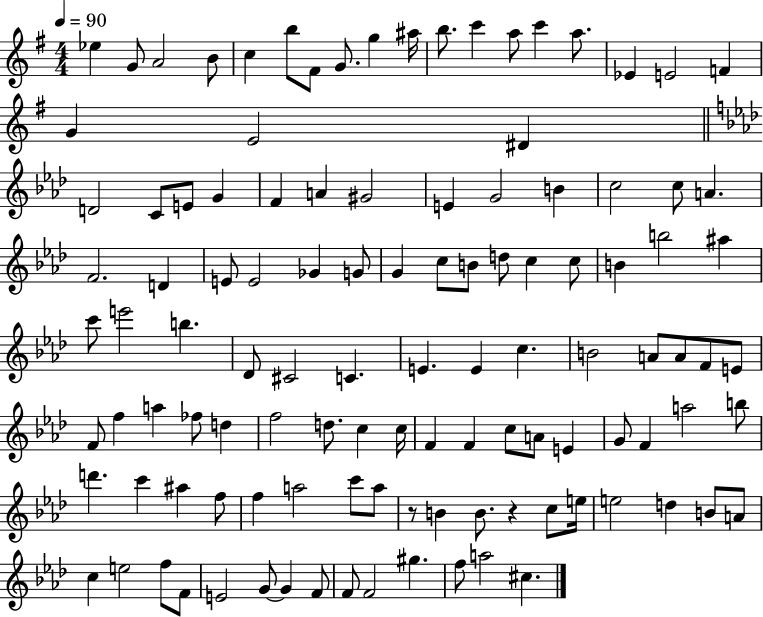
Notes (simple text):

Eb5/q G4/e A4/h B4/e C5/q B5/e F#4/e G4/e. G5/q A#5/s B5/e. C6/q A5/e C6/q A5/e. Eb4/q E4/h F4/q G4/q E4/h D#4/q D4/h C4/e E4/e G4/q F4/q A4/q G#4/h E4/q G4/h B4/q C5/h C5/e A4/q. F4/h. D4/q E4/e E4/h Gb4/q G4/e G4/q C5/e B4/e D5/e C5/q C5/e B4/q B5/h A#5/q C6/e E6/h B5/q. Db4/e C#4/h C4/q. E4/q. E4/q C5/q. B4/h A4/e A4/e F4/e E4/e F4/e F5/q A5/q Fb5/e D5/q F5/h D5/e. C5/q C5/s F4/q F4/q C5/e A4/e E4/q G4/e F4/q A5/h B5/e D6/q. C6/q A#5/q F5/e F5/q A5/h C6/e A5/e R/e B4/q B4/e. R/q C5/e E5/s E5/h D5/q B4/e A4/e C5/q E5/h F5/e F4/e E4/h G4/e G4/q F4/e F4/e F4/h G#5/q. F5/e A5/h C#5/q.